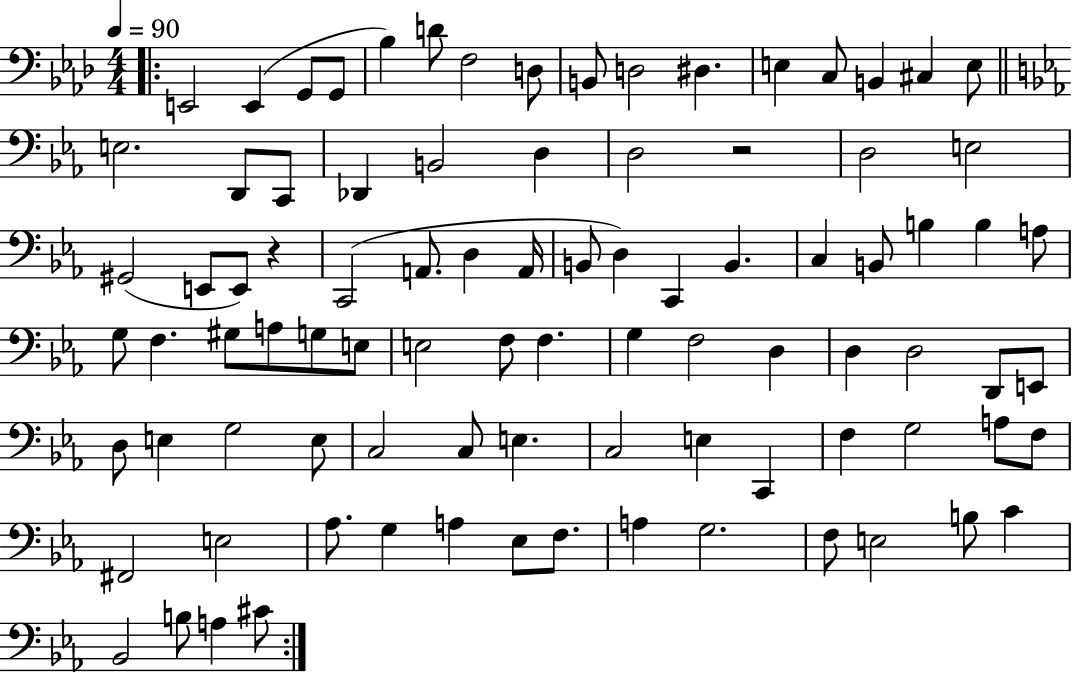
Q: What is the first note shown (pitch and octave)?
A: E2